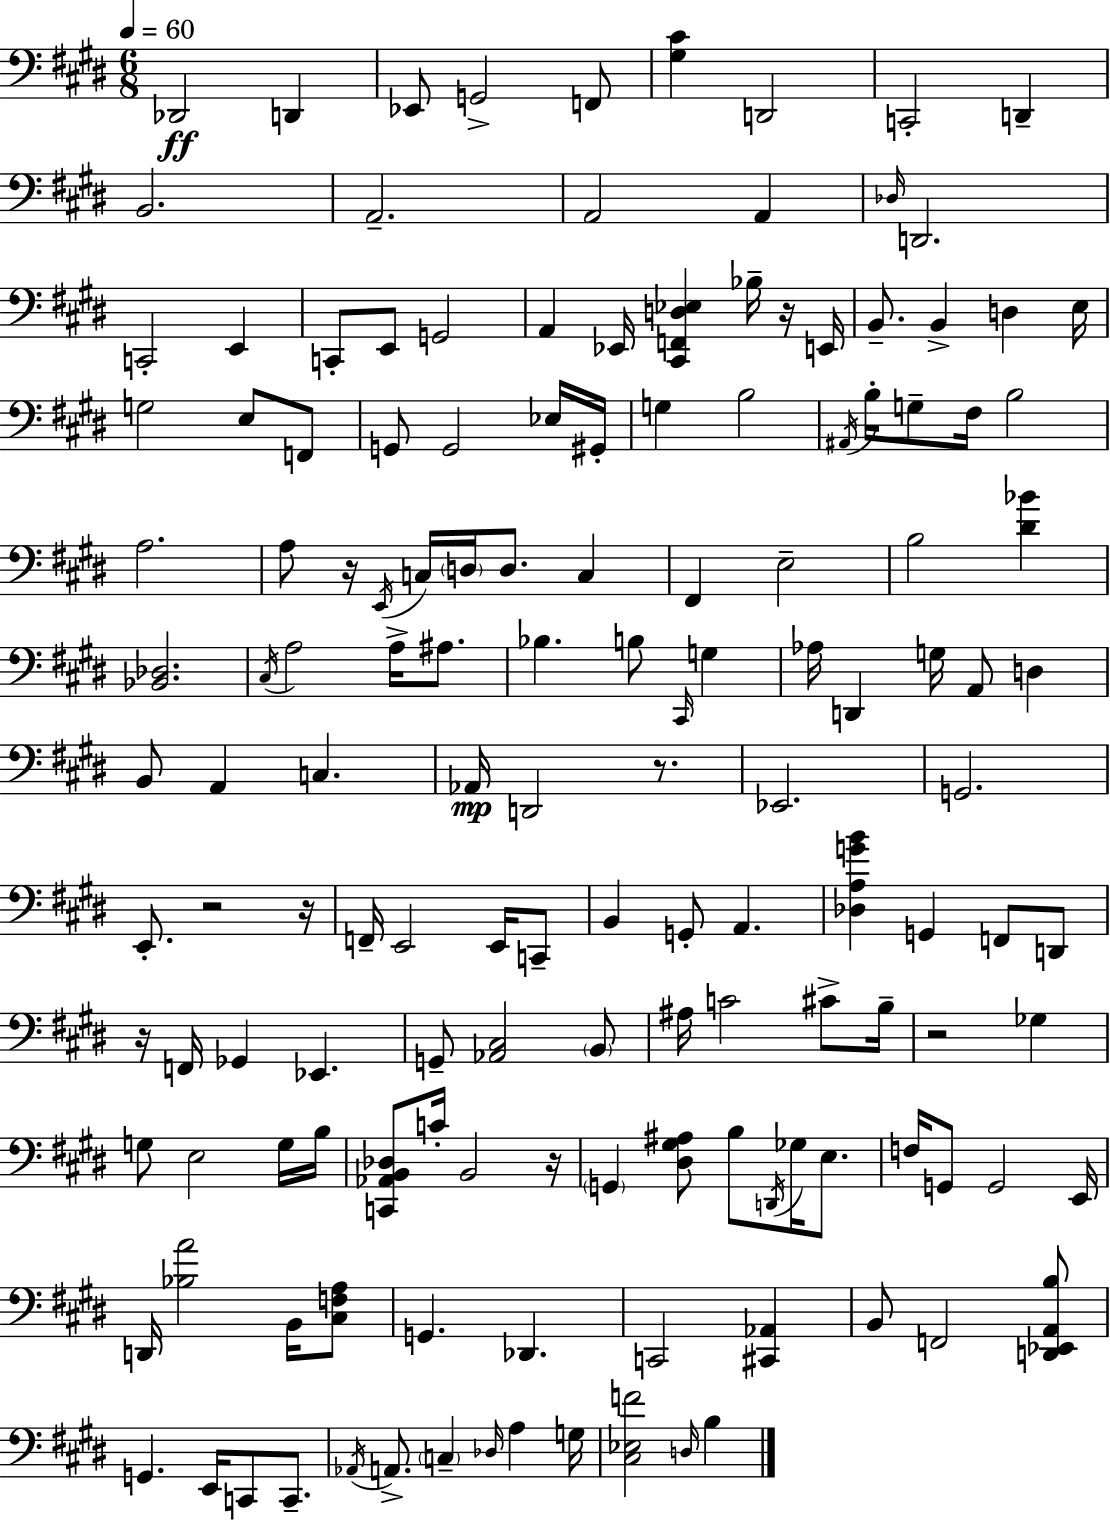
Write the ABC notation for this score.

X:1
T:
M:6/8
L:1/8
Q:1/4=60
K:E clef=bass
!ff!_D,,4 =D,,2 | _E,, !accent!=G,,4 =F,, | [G,C]2 =D,,4 | .=C,,4 !tenuto!=D,,2 |
B,,6 | !tenuto!A,,6 | A,,4 A,,2 | {_D,/2} =D,,6 |
.=C,,4 E,,2 | .=C,, E,, =G,,4 | A,,2 _E,,/2 [C,,=F,,=D,_E,]2 !tenuto!_B,/2 z/2 =E,,/2 | !tenuto!B,,3/2 !accent!B,,2 =D,2 E,/2 |
=G,4 E, =F,, | =G,, =G,,4 _E,/2 .^G,,/2 | =G,2 B,4 | {/^A,,/2} .B,/2 !tenuto!=G, F,/2 B,4 |
A,6 | A, z/2 {/E,,/2} =C,/2 =D,/2 =D,3/2 =C,2 | F,,2 !tenuto!E,4 | B,4 [D_B]2 |
[_B,,_D,]6 | {/C,/2} A,4 !accent!A,/2 ^A,3/2 | _B,3 =B, {C,,/2} =G,2 | _A,/2 =D,,2 =G,/2 =A,, =D,2 |
B,, A,,2 =C,3 | !mp!_A,,/2 =D,,4 z3/2 | _E,,6 | =G,,6 |
.E,,3/2 z4 z/2 | !tenuto!=F,,/2 E,,4 E,,/2 !tenuto!=C,, | B,,2 .=G,, A,,3 | [_D,A,=GB]2 =G,,2 =F,, =D,, |
z/2 =F,,/2 _G,,2 _E,,3 | !tenuto!=G,, [_A,,C,]4 B,, | ^A,/2 =C4 !accent!^C !tenuto!B,/2 | z4 _G,2 |
=G, E,4 =G,/2 B,/2 | [=C,,_A,,B,,_D,] .=C/2 B,,4 z/2 | =G,,2 [D,^G,^A,] B, {/=D,,/2} _G,/2 E,3/2 | =F,/2 =G,, =G,,4 E,,/2 |
=D,,/2 [_B,A]4 =B,,/2 [C,=F,A,] | =G,,3 _D,,3 | =C,,4 [^C,,_A,,]2 | B,, =F,,4 [=D,,_E,,A,,B,] |
=G,,3 E,,/2 =C,, !tenuto!=C,,3/2 | {/_A,,/2} !accent!=A,,3/2 !tenuto!=C,2 {_D,/2} =A,2 =G,/2 | [C,_E,=F]4 {=D,/2} B,2 |]